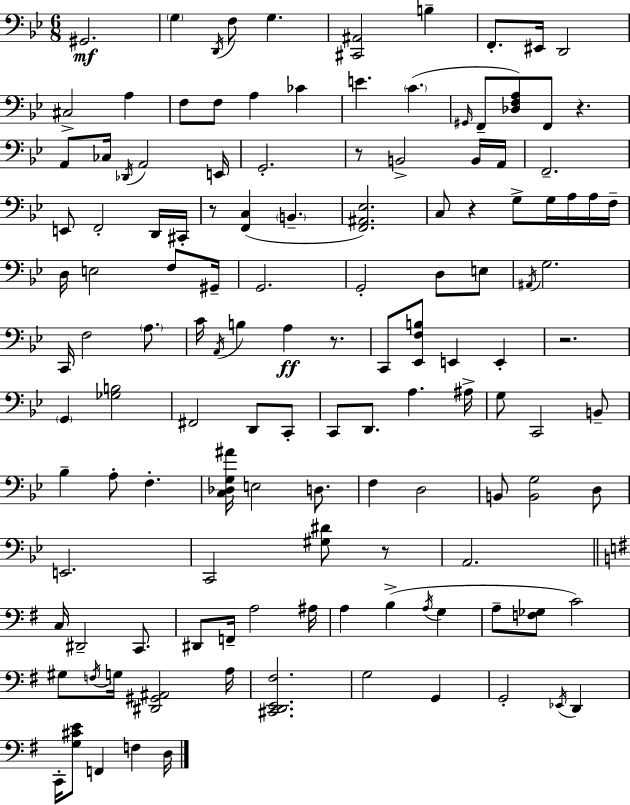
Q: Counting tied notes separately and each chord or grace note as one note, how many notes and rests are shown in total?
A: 130